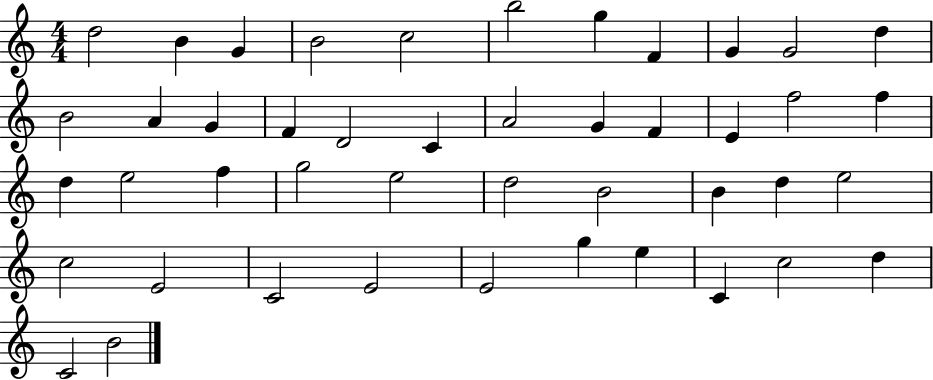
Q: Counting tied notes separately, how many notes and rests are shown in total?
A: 45